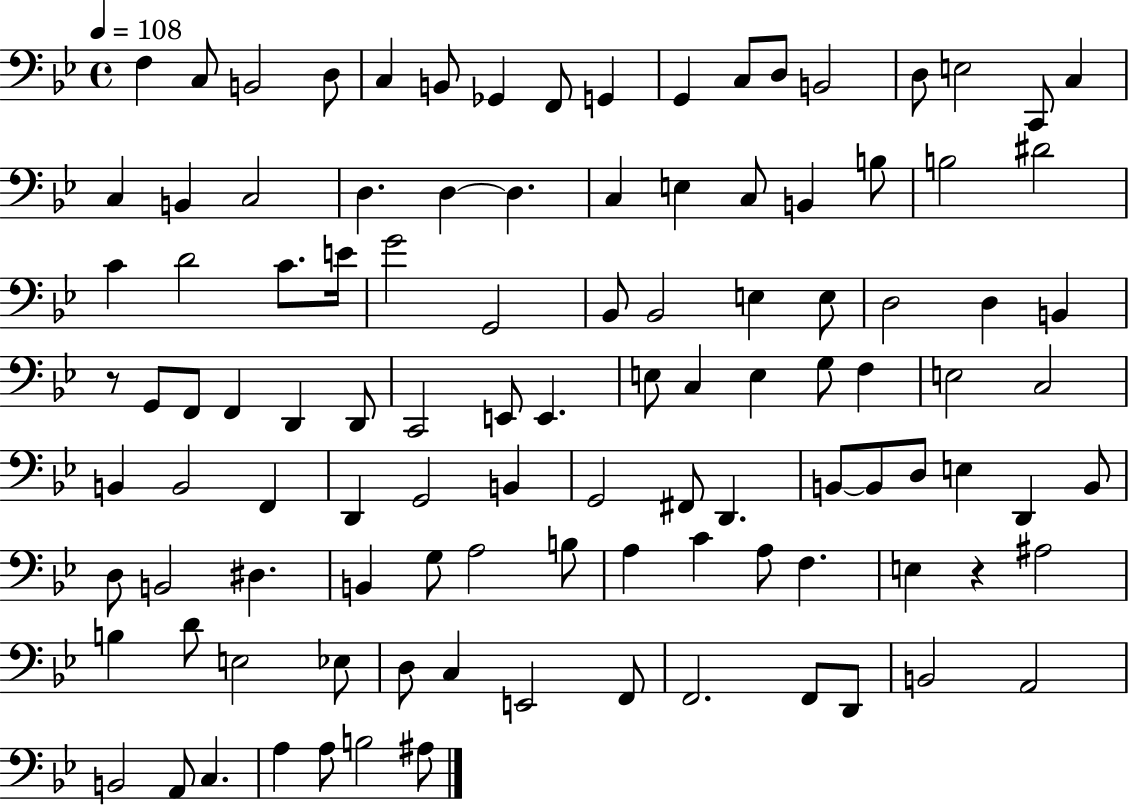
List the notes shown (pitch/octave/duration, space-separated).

F3/q C3/e B2/h D3/e C3/q B2/e Gb2/q F2/e G2/q G2/q C3/e D3/e B2/h D3/e E3/h C2/e C3/q C3/q B2/q C3/h D3/q. D3/q D3/q. C3/q E3/q C3/e B2/q B3/e B3/h D#4/h C4/q D4/h C4/e. E4/s G4/h G2/h Bb2/e Bb2/h E3/q E3/e D3/h D3/q B2/q R/e G2/e F2/e F2/q D2/q D2/e C2/h E2/e E2/q. E3/e C3/q E3/q G3/e F3/q E3/h C3/h B2/q B2/h F2/q D2/q G2/h B2/q G2/h F#2/e D2/q. B2/e B2/e D3/e E3/q D2/q B2/e D3/e B2/h D#3/q. B2/q G3/e A3/h B3/e A3/q C4/q A3/e F3/q. E3/q R/q A#3/h B3/q D4/e E3/h Eb3/e D3/e C3/q E2/h F2/e F2/h. F2/e D2/e B2/h A2/h B2/h A2/e C3/q. A3/q A3/e B3/h A#3/e